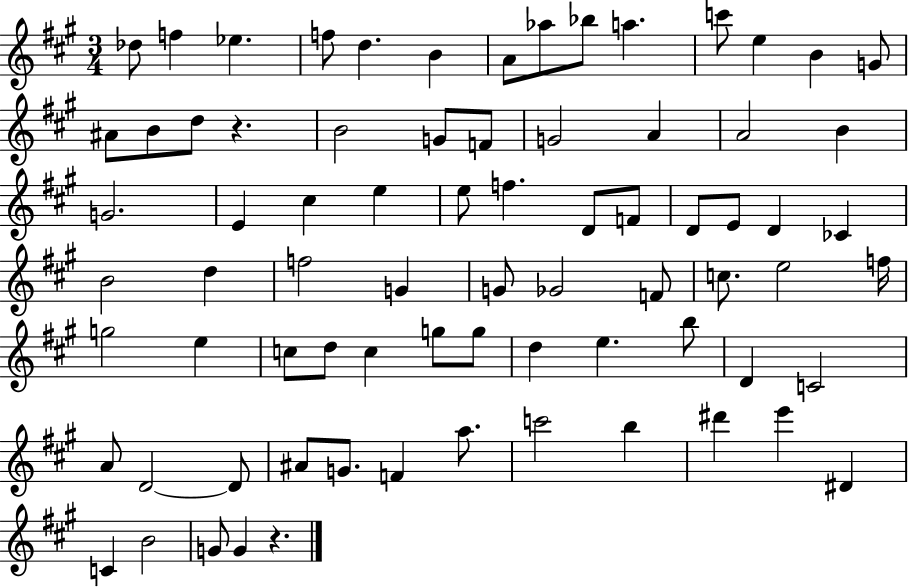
Db5/e F5/q Eb5/q. F5/e D5/q. B4/q A4/e Ab5/e Bb5/e A5/q. C6/e E5/q B4/q G4/e A#4/e B4/e D5/e R/q. B4/h G4/e F4/e G4/h A4/q A4/h B4/q G4/h. E4/q C#5/q E5/q E5/e F5/q. D4/e F4/e D4/e E4/e D4/q Cb4/q B4/h D5/q F5/h G4/q G4/e Gb4/h F4/e C5/e. E5/h F5/s G5/h E5/q C5/e D5/e C5/q G5/e G5/e D5/q E5/q. B5/e D4/q C4/h A4/e D4/h D4/e A#4/e G4/e. F4/q A5/e. C6/h B5/q D#6/q E6/q D#4/q C4/q B4/h G4/e G4/q R/q.